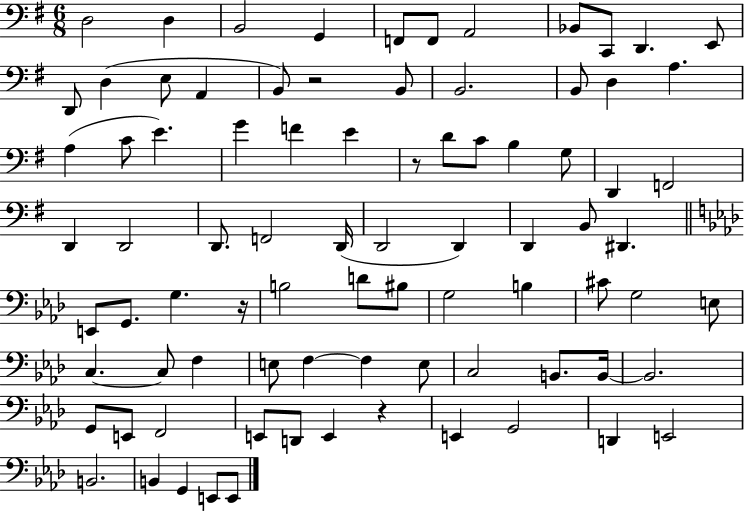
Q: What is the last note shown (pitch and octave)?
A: E2